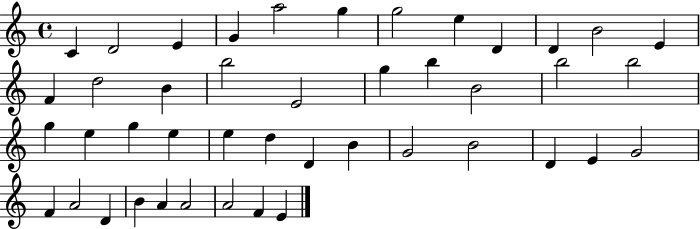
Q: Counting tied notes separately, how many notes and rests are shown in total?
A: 44